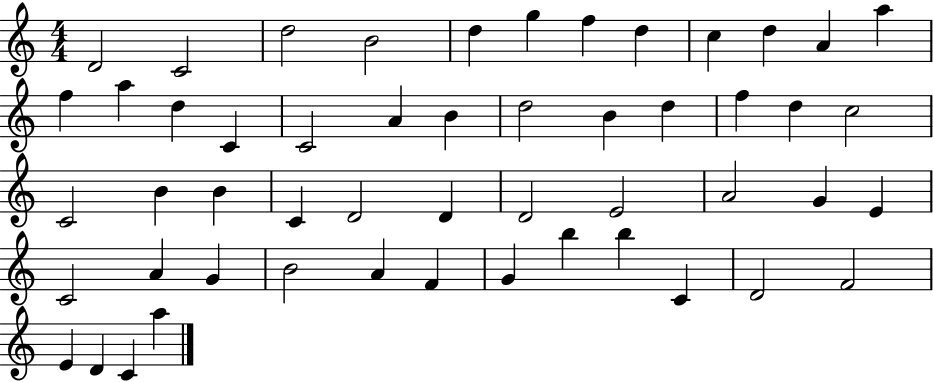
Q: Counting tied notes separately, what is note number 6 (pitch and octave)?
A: G5